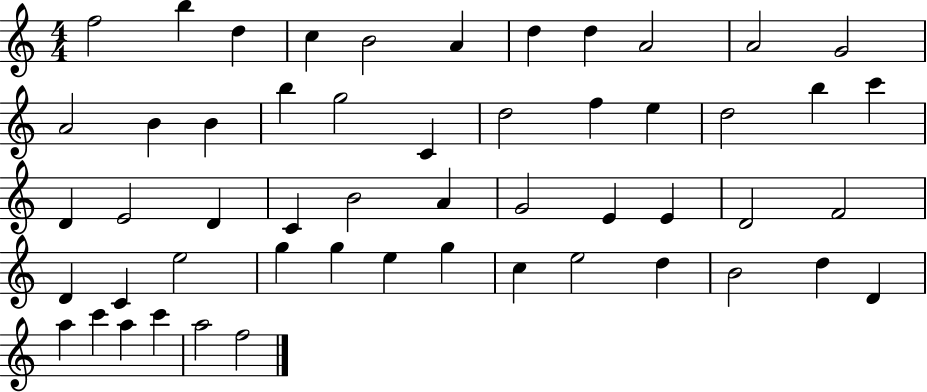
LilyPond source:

{
  \clef treble
  \numericTimeSignature
  \time 4/4
  \key c \major
  f''2 b''4 d''4 | c''4 b'2 a'4 | d''4 d''4 a'2 | a'2 g'2 | \break a'2 b'4 b'4 | b''4 g''2 c'4 | d''2 f''4 e''4 | d''2 b''4 c'''4 | \break d'4 e'2 d'4 | c'4 b'2 a'4 | g'2 e'4 e'4 | d'2 f'2 | \break d'4 c'4 e''2 | g''4 g''4 e''4 g''4 | c''4 e''2 d''4 | b'2 d''4 d'4 | \break a''4 c'''4 a''4 c'''4 | a''2 f''2 | \bar "|."
}